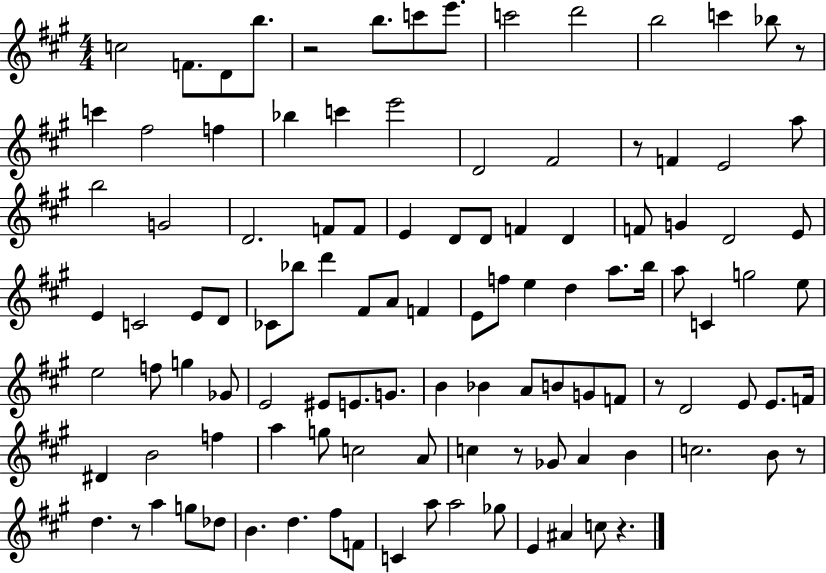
C5/h F4/e. D4/e B5/e. R/h B5/e. C6/e E6/e. C6/h D6/h B5/h C6/q Bb5/e R/e C6/q F#5/h F5/q Bb5/q C6/q E6/h D4/h F#4/h R/e F4/q E4/h A5/e B5/h G4/h D4/h. F4/e F4/e E4/q D4/e D4/e F4/q D4/q F4/e G4/q D4/h E4/e E4/q C4/h E4/e D4/e Cb4/e Bb5/e D6/q F#4/e A4/e F4/q E4/e F5/e E5/q D5/q A5/e. B5/s A5/e C4/q G5/h E5/e E5/h F5/e G5/q Gb4/e E4/h E#4/e E4/e. G4/e. B4/q Bb4/q A4/e B4/e G4/e F4/e R/e D4/h E4/e E4/e. F4/s D#4/q B4/h F5/q A5/q G5/e C5/h A4/e C5/q R/e Gb4/e A4/q B4/q C5/h. B4/e R/e D5/q. R/e A5/q G5/e Db5/e B4/q. D5/q. F#5/e F4/e C4/q A5/e A5/h Gb5/e E4/q A#4/q C5/e R/q.